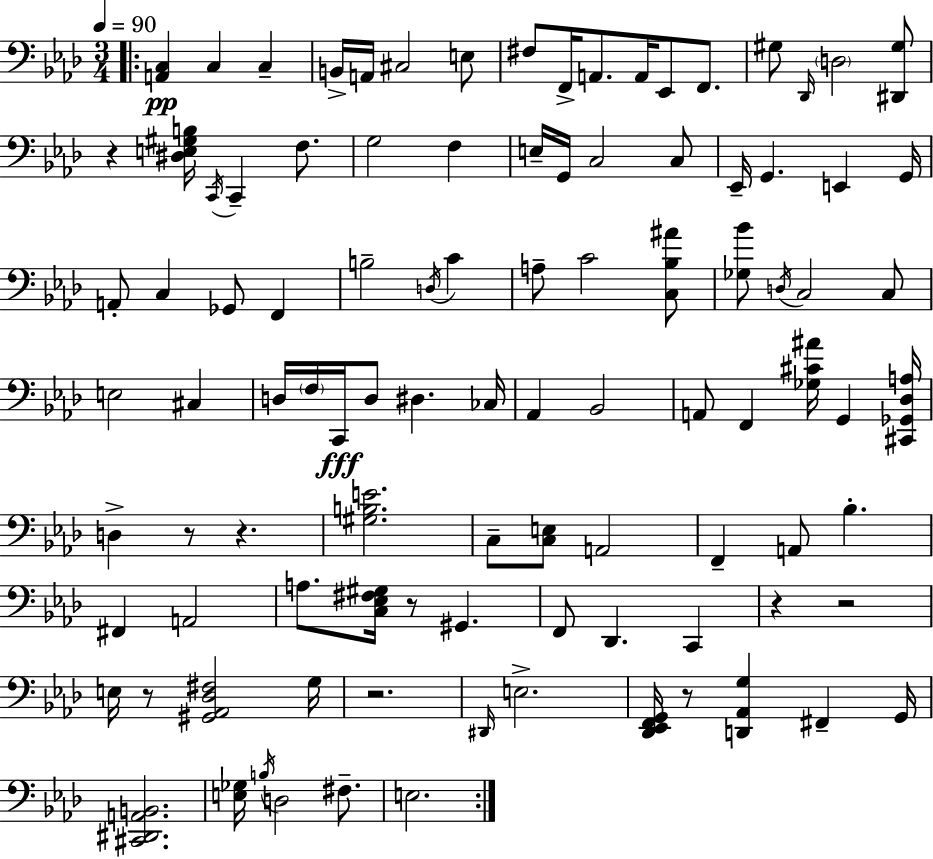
[A2,C3]/q C3/q C3/q B2/s A2/s C#3/h E3/e F#3/e F2/s A2/e. A2/s Eb2/e F2/e. G#3/e {Db2/s} D3/h [D#2,G#3]/e R/q [D#3,E3,G#3,B3]/s {C2/s} C2/q F3/e. G3/h F3/q E3/s G2/s C3/h C3/e Eb2/s G2/q. E2/q G2/s A2/e C3/q Gb2/e F2/q B3/h {D3/s} C4/q A3/e C4/h [C3,Bb3,A#4]/e [Gb3,Bb4]/e {D3/s} C3/h C3/e E3/h C#3/q D3/s F3/s C2/s D3/e D#3/q. Cb3/s Ab2/q Bb2/h A2/e F2/q [Gb3,C#4,A#4]/s G2/q [C#2,Gb2,Db3,A3]/s D3/q R/e R/q. [G#3,B3,E4]/h. C3/e [C3,E3]/e A2/h F2/q A2/e Bb3/q. F#2/q A2/h A3/e. [C3,Eb3,F#3,G#3]/s R/e G#2/q. F2/e Db2/q. C2/q R/q R/h E3/s R/e [G#2,Ab2,Db3,F#3]/h G3/s R/h. {D#2/s} E3/h. [Db2,Eb2,F2,G2]/s R/e [D2,Ab2,G3]/q F#2/q G2/s [C#2,D#2,A2,B2]/h. [E3,Gb3]/s {B3/s} D3/h F#3/e. E3/h.